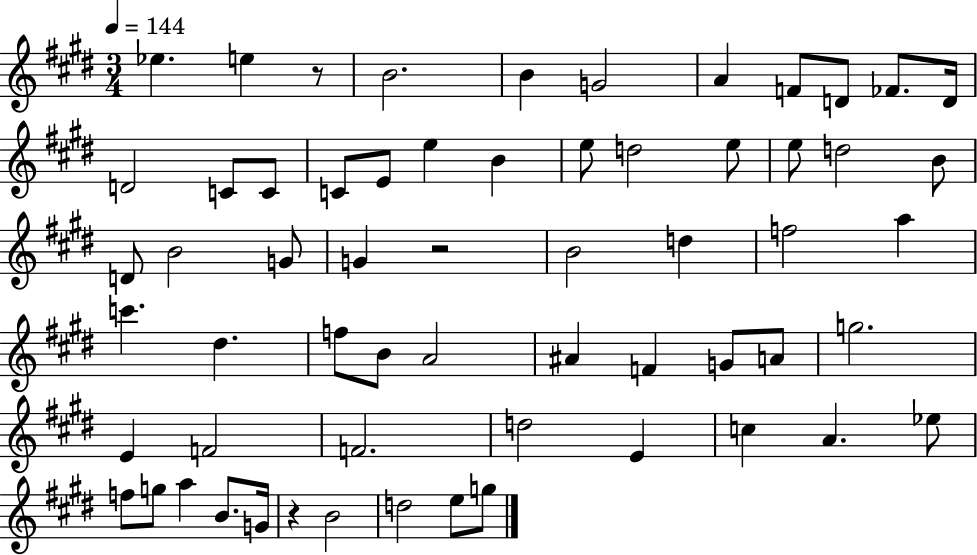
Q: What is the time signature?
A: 3/4